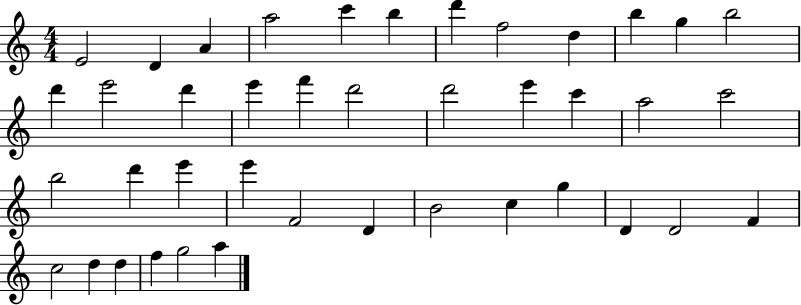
{
  \clef treble
  \numericTimeSignature
  \time 4/4
  \key c \major
  e'2 d'4 a'4 | a''2 c'''4 b''4 | d'''4 f''2 d''4 | b''4 g''4 b''2 | \break d'''4 e'''2 d'''4 | e'''4 f'''4 d'''2 | d'''2 e'''4 c'''4 | a''2 c'''2 | \break b''2 d'''4 e'''4 | e'''4 f'2 d'4 | b'2 c''4 g''4 | d'4 d'2 f'4 | \break c''2 d''4 d''4 | f''4 g''2 a''4 | \bar "|."
}